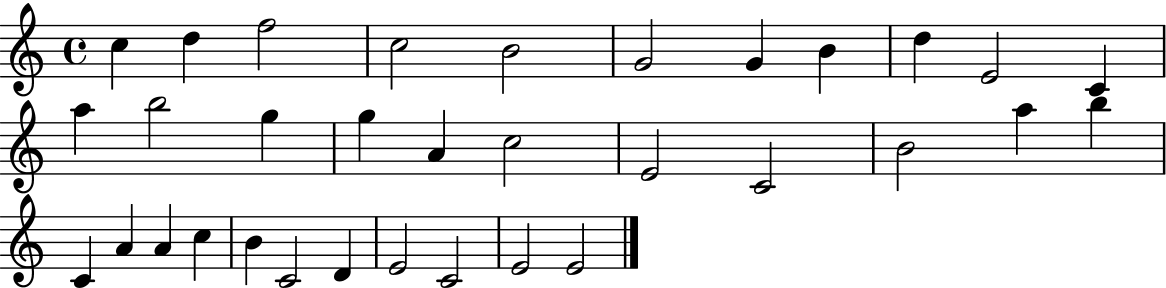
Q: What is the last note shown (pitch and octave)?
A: E4